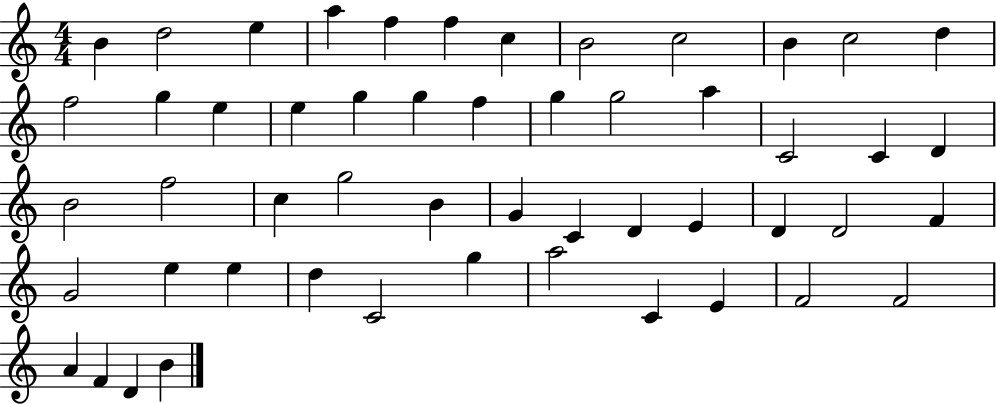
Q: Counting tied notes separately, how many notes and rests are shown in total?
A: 52